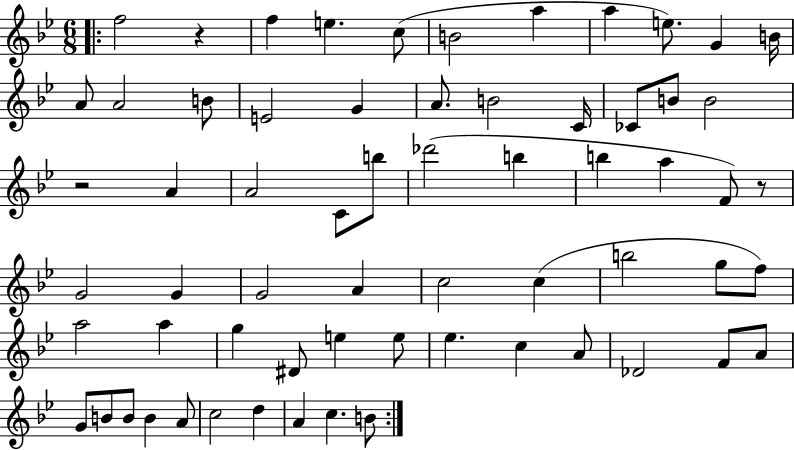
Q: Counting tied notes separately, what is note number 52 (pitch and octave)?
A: G4